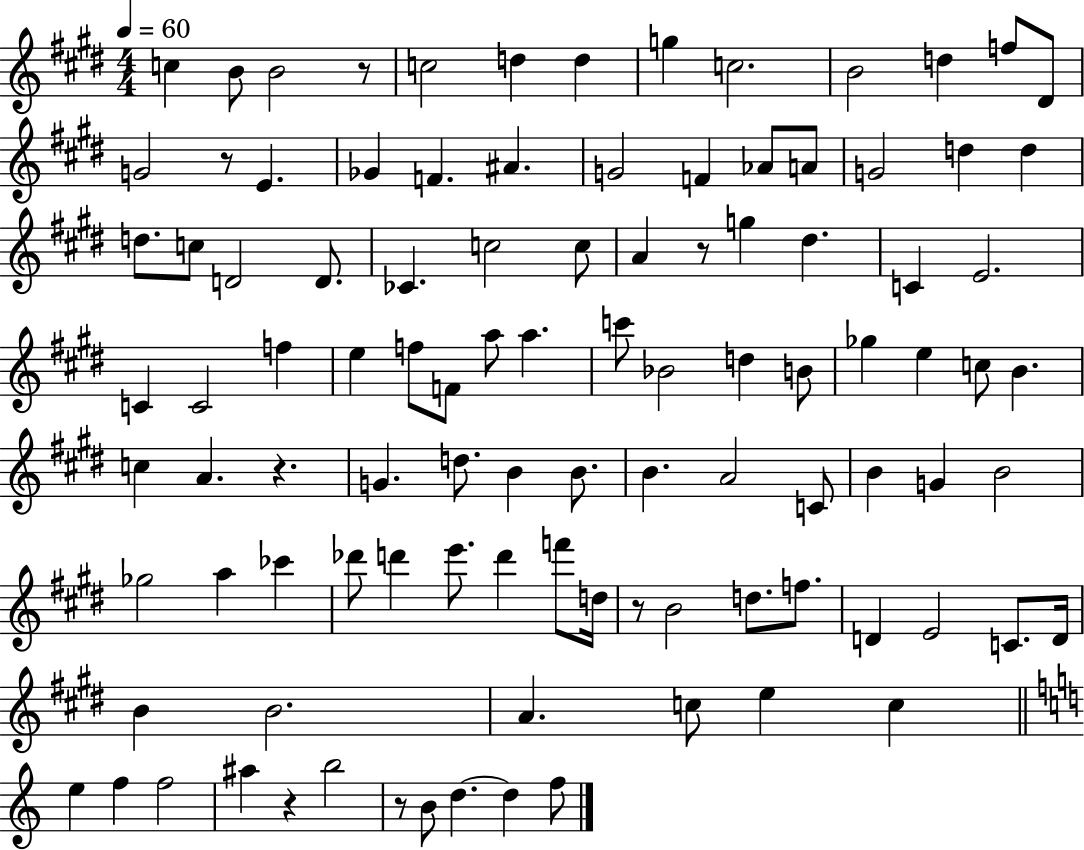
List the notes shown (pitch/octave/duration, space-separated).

C5/q B4/e B4/h R/e C5/h D5/q D5/q G5/q C5/h. B4/h D5/q F5/e D#4/e G4/h R/e E4/q. Gb4/q F4/q. A#4/q. G4/h F4/q Ab4/e A4/e G4/h D5/q D5/q D5/e. C5/e D4/h D4/e. Cb4/q. C5/h C5/e A4/q R/e G5/q D#5/q. C4/q E4/h. C4/q C4/h F5/q E5/q F5/e F4/e A5/e A5/q. C6/e Bb4/h D5/q B4/e Gb5/q E5/q C5/e B4/q. C5/q A4/q. R/q. G4/q. D5/e. B4/q B4/e. B4/q. A4/h C4/e B4/q G4/q B4/h Gb5/h A5/q Cb6/q Db6/e D6/q E6/e. D6/q F6/e D5/s R/e B4/h D5/e. F5/e. D4/q E4/h C4/e. D4/s B4/q B4/h. A4/q. C5/e E5/q C5/q E5/q F5/q F5/h A#5/q R/q B5/h R/e B4/e D5/q. D5/q F5/e